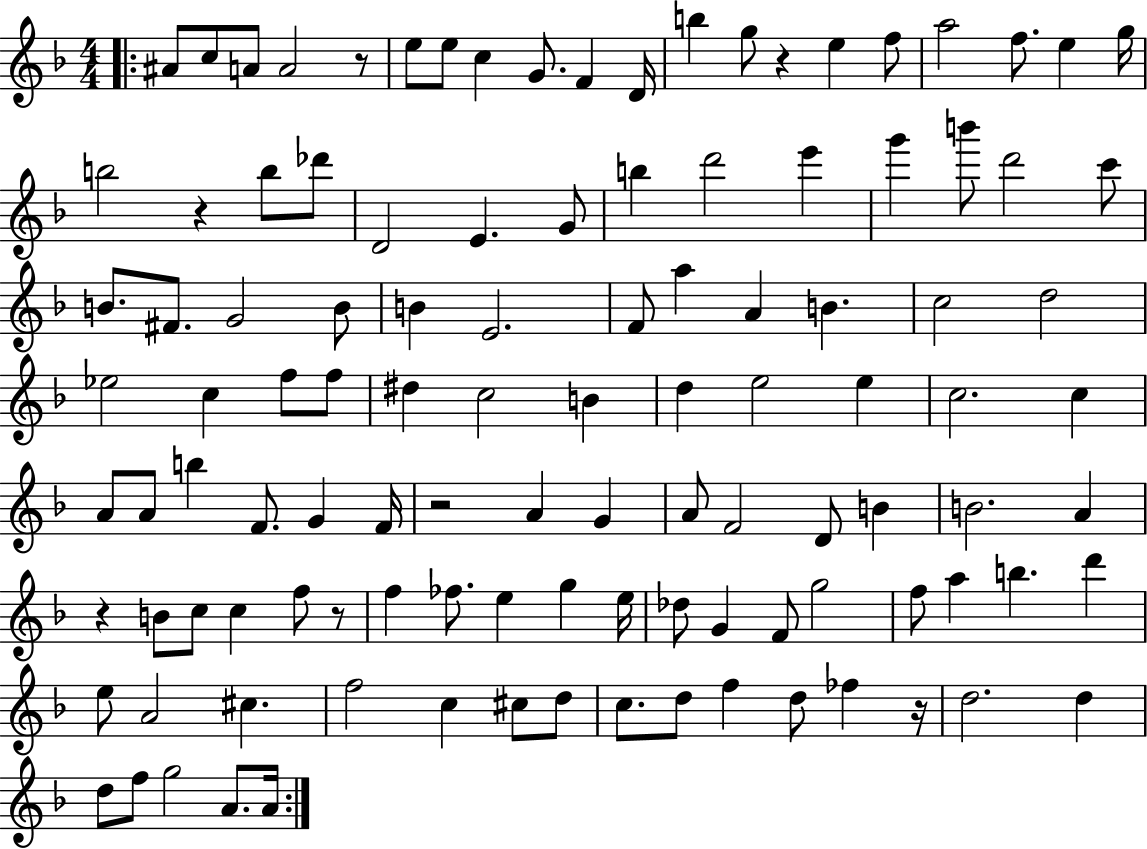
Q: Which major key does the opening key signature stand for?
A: F major